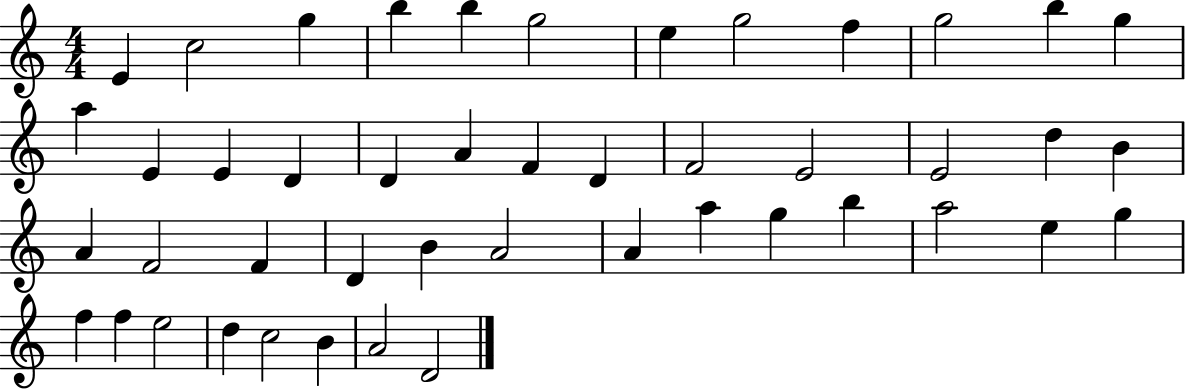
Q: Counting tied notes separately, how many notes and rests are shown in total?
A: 46